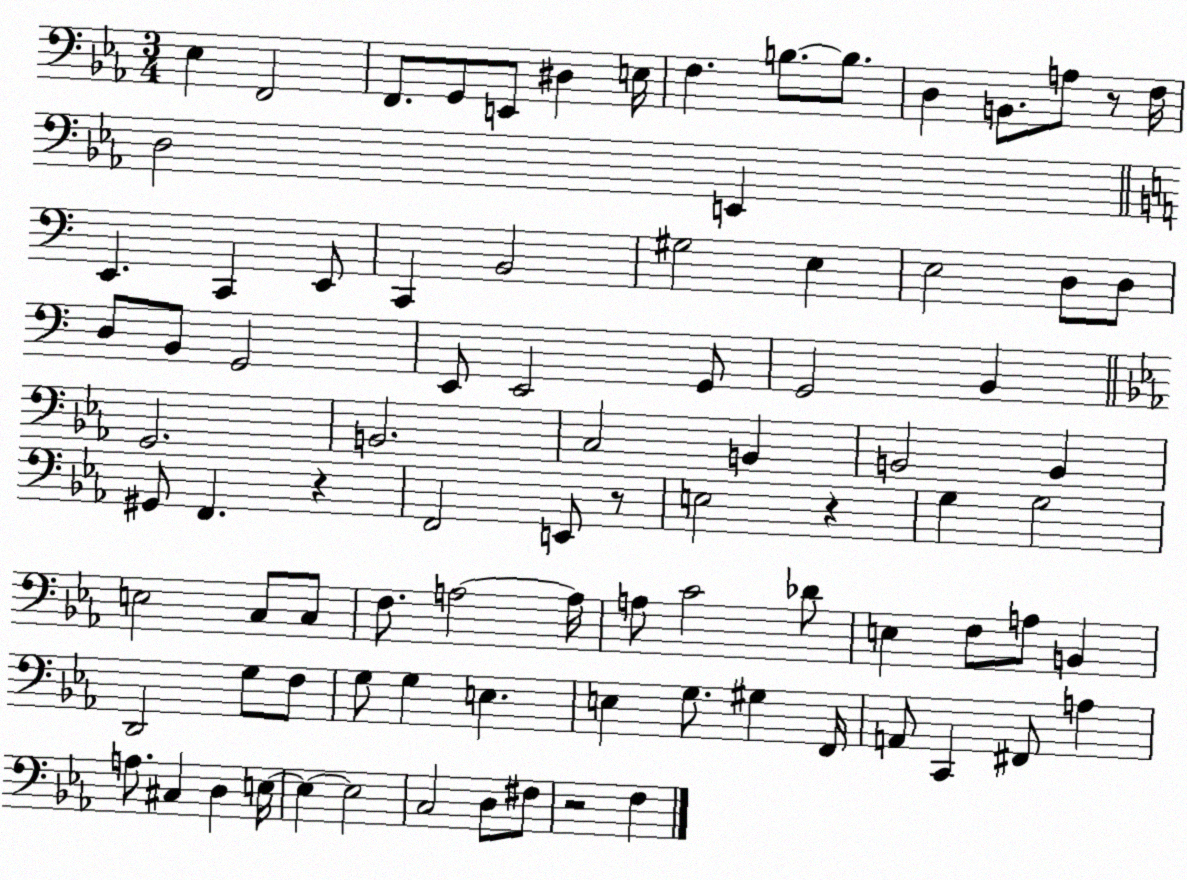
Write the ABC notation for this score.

X:1
T:
M:3/4
L:1/8
K:Eb clef=bass
E,2 F,,4 | F,,3/2 G,, =E,, ^D,2 =E,/2 | F,3 =B,3/2- =B,3/2 | D,2 =B,,3/2 =A, z F,/2 |
D,4 =E,,2 ||
K:C clef=bass
E,,3 C,,2 E,, | C,,2 B,,4 | ^G,4 E,2 | E,4 D, D, |
D, B,, G,,4 | E,, E,,4 G,, | G,,4 B,,2 ||
K:Eb clef=bass
G,,6 | =B,,6 | C,4 =B,,2 | =B,,4 =B,,2 |
^G,, F,,3 z2 | F,,4 =E,, z | =E,4 z2 | G,2 G,4 |
=E,4 C, C, | F,3/2 =A,4- =A,/2 | =A, C4 _D | =E,2 F, =A, =B,,2 |
D,,4 G, F, | G, G,2 =E,3 | =E,2 G,3/2 ^G,2 F,,/2 | =A,, C,,2 ^F,, =A,2 |
=A,3/2 ^C,2 D,2 =E,/2- | =E,2- =E,4 | C,4 D, ^F, | z4 F,2 |]